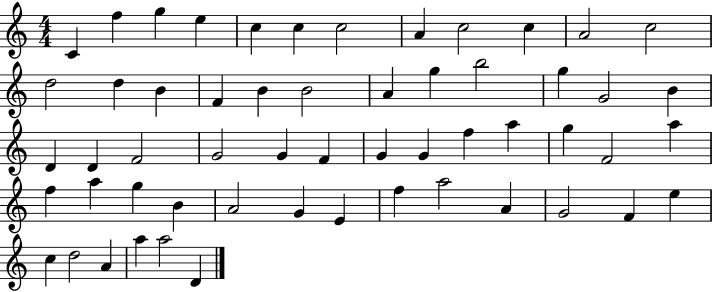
C4/q F5/q G5/q E5/q C5/q C5/q C5/h A4/q C5/h C5/q A4/h C5/h D5/h D5/q B4/q F4/q B4/q B4/h A4/q G5/q B5/h G5/q G4/h B4/q D4/q D4/q F4/h G4/h G4/q F4/q G4/q G4/q F5/q A5/q G5/q F4/h A5/q F5/q A5/q G5/q B4/q A4/h G4/q E4/q F5/q A5/h A4/q G4/h F4/q E5/q C5/q D5/h A4/q A5/q A5/h D4/q